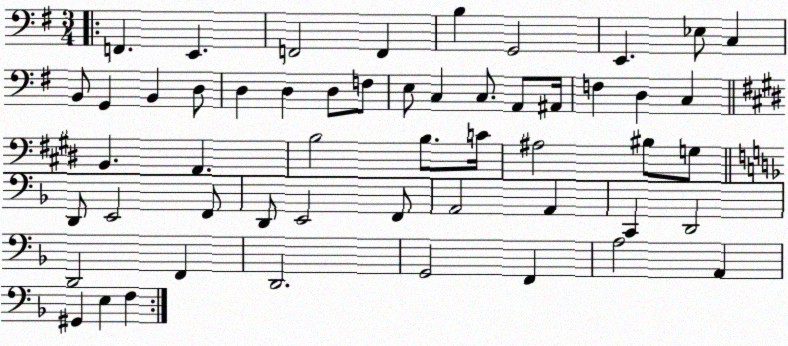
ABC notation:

X:1
T:
M:3/4
L:1/8
K:G clef=bass
|: =F,,3 E,,3 | =F,,4 =F,,2 | B,2 G,,4 | E,,3 _E, C,2 |
B,, G,,2 B,,2 D, | D,2 D,2 D, =F, | E, C,2 C,3/2 A,, ^A,,/2 | =F,2 D,2 C,2 ||
K:E clef=bass
B,,3 A,,3 | B,4 B,3/2 =C/2 | ^A,4 ^B, =G, ||
K:Dm clef=bass
D,, E,,4 F,, | D,, E,,4 F,, | A,,4 A,,2 | C,,2 D,,4 |
D,,4 F,,2 | D,,6 | G,,4 F,,2 | A,4 A,,2 |
^G,,2 E,2 F,2 :|